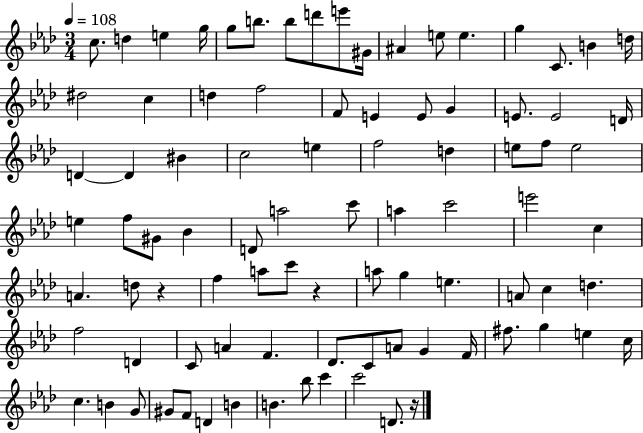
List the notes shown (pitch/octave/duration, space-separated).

C5/e. D5/q E5/q G5/s G5/e B5/e. B5/e D6/e E6/e G#4/s A#4/q E5/e E5/q. G5/q C4/e. B4/q D5/s D#5/h C5/q D5/q F5/h F4/e E4/q E4/e G4/q E4/e. E4/h D4/s D4/q D4/q B#4/q C5/h E5/q F5/h D5/q E5/e F5/e E5/h E5/q F5/e G#4/e Bb4/q D4/e A5/h C6/e A5/q C6/h E6/h C5/q A4/q. D5/e R/q F5/q A5/e C6/e R/q A5/e G5/q E5/q. A4/e C5/q D5/q. F5/h D4/q C4/e A4/q F4/q. Db4/e. C4/e A4/e G4/q F4/s F#5/e. G5/q E5/q C5/s C5/q. B4/q G4/e G#4/e F4/e D4/q B4/q B4/q. Bb5/e C6/q C6/h D4/e. R/s